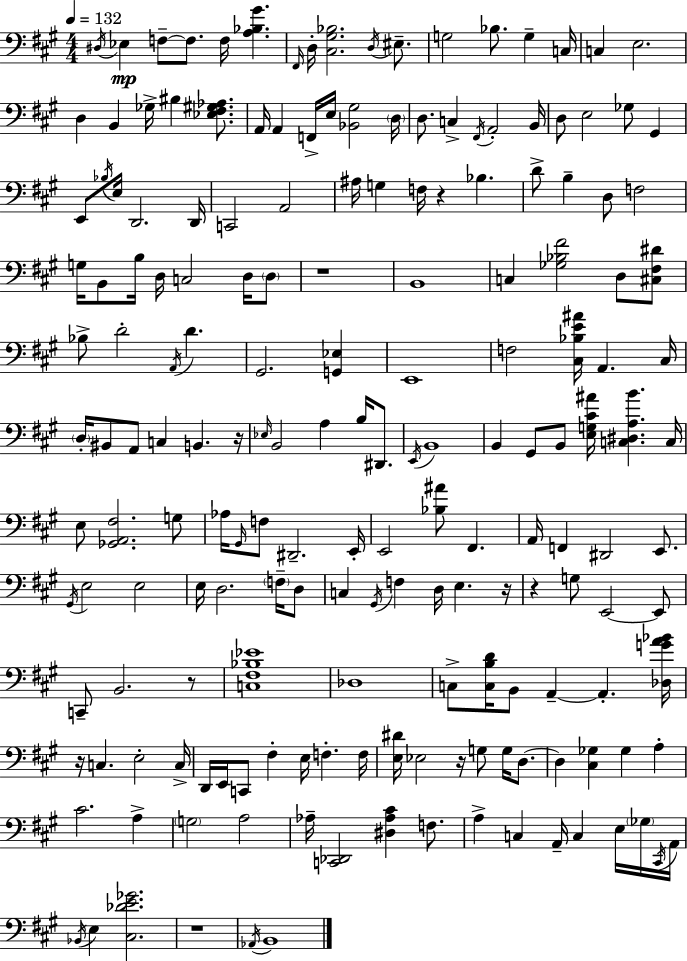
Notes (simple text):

{D#3/s} Eb3/q F3/e F3/e. F3/s [A3,Bb3,G#4]/q. {F#2/s} D3/s [C#3,G#3,Bb3]/h. {D3/s} E#3/e. G3/h Bb3/e. G3/q C3/s C3/q E3/h. D3/q B2/q Gb3/s B#3/q [Eb3,F#3,G#3,Ab3]/e. A2/s A2/q F2/s E3/s [Bb2,G#3]/h D3/s D3/e. C3/q {F#2/s} A2/h B2/s D3/e E3/h Gb3/e G#2/q E2/e {Bb3/s} E3/s D2/h. D2/s C2/h A2/h A#3/s G3/q F3/s R/q Bb3/q. D4/e B3/q D3/e F3/h G3/s B2/e B3/s D3/s C3/h D3/s D3/e R/w B2/w C3/q [Gb3,Bb3,F#4]/h D3/e [C#3,F#3,D#4]/e Bb3/e D4/h {A2/s} D4/q. G#2/h. [G2,Eb3]/q E2/w F3/h [C#3,Bb3,E4,A#4]/s A2/q. C#3/s D3/s B#2/e A2/e C3/q B2/q. R/s {Eb3/s} B2/h A3/q B3/s D#2/e. {E2/s} B2/w B2/q G#2/e B2/e [E3,G3,C#4,A#4]/s [C3,D#3,A3,B4]/q. C3/s E3/e [Gb2,A2,F#3]/h. G3/e Ab3/s {G#2/s} F3/e D#2/h. E2/s E2/h [Bb3,A#4]/e F#2/q. A2/s F2/q D#2/h E2/e. {G#2/s} E3/h E3/h E3/s D3/h. F3/s D3/e C3/q {G#2/s} F3/q D3/s E3/q. R/s R/q G3/e E2/h E2/e C2/e B2/h. R/e [C3,F#3,Bb3,Eb4]/w Db3/w C3/e [C3,B3,D4]/s B2/e A2/q A2/q. [Db3,G4,A4,Bb4]/s R/s C3/q. E3/h C3/s D2/s E2/s C2/e F#3/q E3/s F3/q. F3/s [E3,D#4]/s Eb3/h R/s G3/e G3/s D3/e. D3/q [C#3,Gb3]/q Gb3/q A3/q C#4/h. A3/q G3/h A3/h Ab3/s [C2,Db2]/h [D#3,Ab3,C#4]/q F3/e. A3/q C3/q A2/s C3/q E3/s Gb3/s {C#2/s} A2/s {Bb2/s} E3/q [C#3,Db4,E4,Gb4]/h. R/w {Ab2/s} B2/w